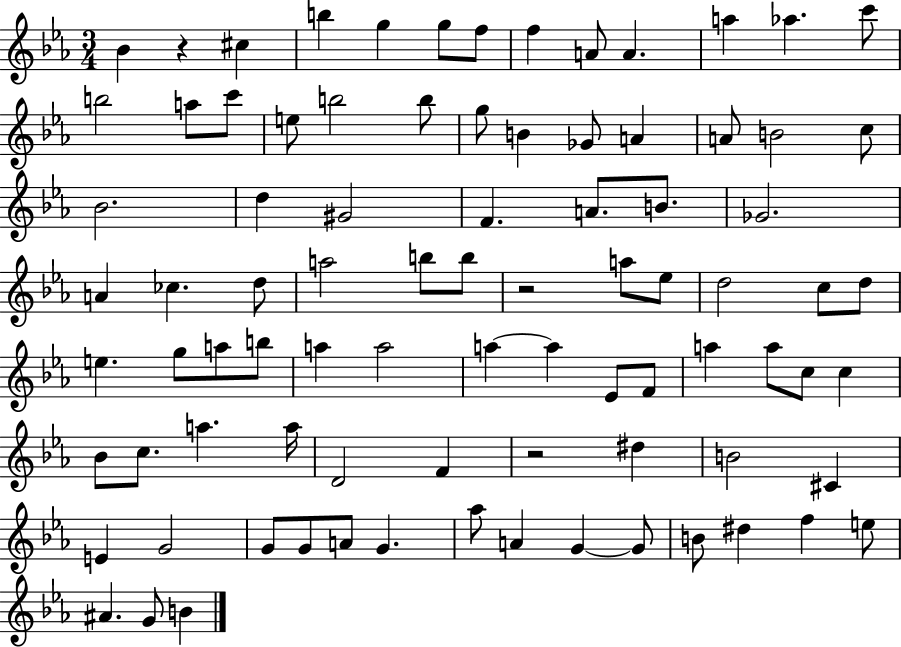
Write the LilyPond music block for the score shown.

{
  \clef treble
  \numericTimeSignature
  \time 3/4
  \key ees \major
  bes'4 r4 cis''4 | b''4 g''4 g''8 f''8 | f''4 a'8 a'4. | a''4 aes''4. c'''8 | \break b''2 a''8 c'''8 | e''8 b''2 b''8 | g''8 b'4 ges'8 a'4 | a'8 b'2 c''8 | \break bes'2. | d''4 gis'2 | f'4. a'8. b'8. | ges'2. | \break a'4 ces''4. d''8 | a''2 b''8 b''8 | r2 a''8 ees''8 | d''2 c''8 d''8 | \break e''4. g''8 a''8 b''8 | a''4 a''2 | a''4~ a''4 ees'8 f'8 | a''4 a''8 c''8 c''4 | \break bes'8 c''8. a''4. a''16 | d'2 f'4 | r2 dis''4 | b'2 cis'4 | \break e'4 g'2 | g'8 g'8 a'8 g'4. | aes''8 a'4 g'4~ g'8 | b'8 dis''4 f''4 e''8 | \break ais'4. g'8 b'4 | \bar "|."
}